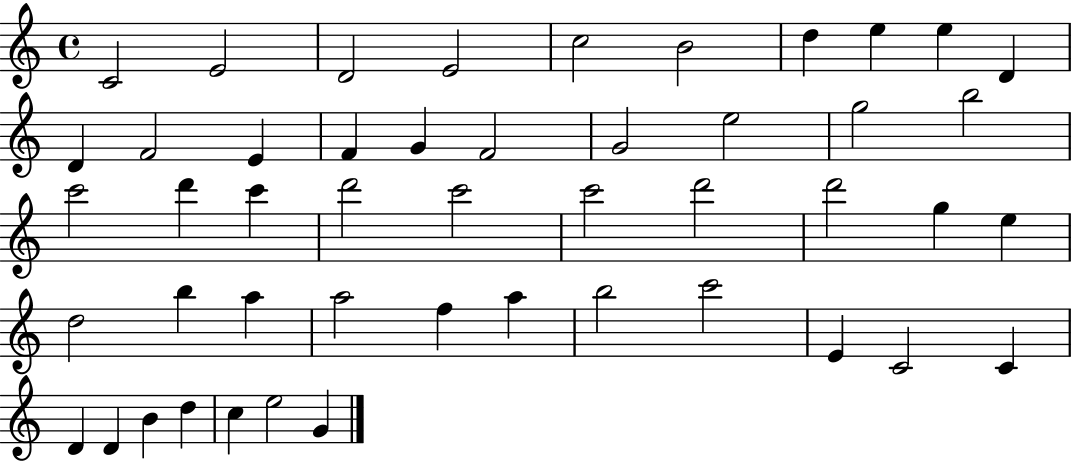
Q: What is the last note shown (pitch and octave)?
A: G4